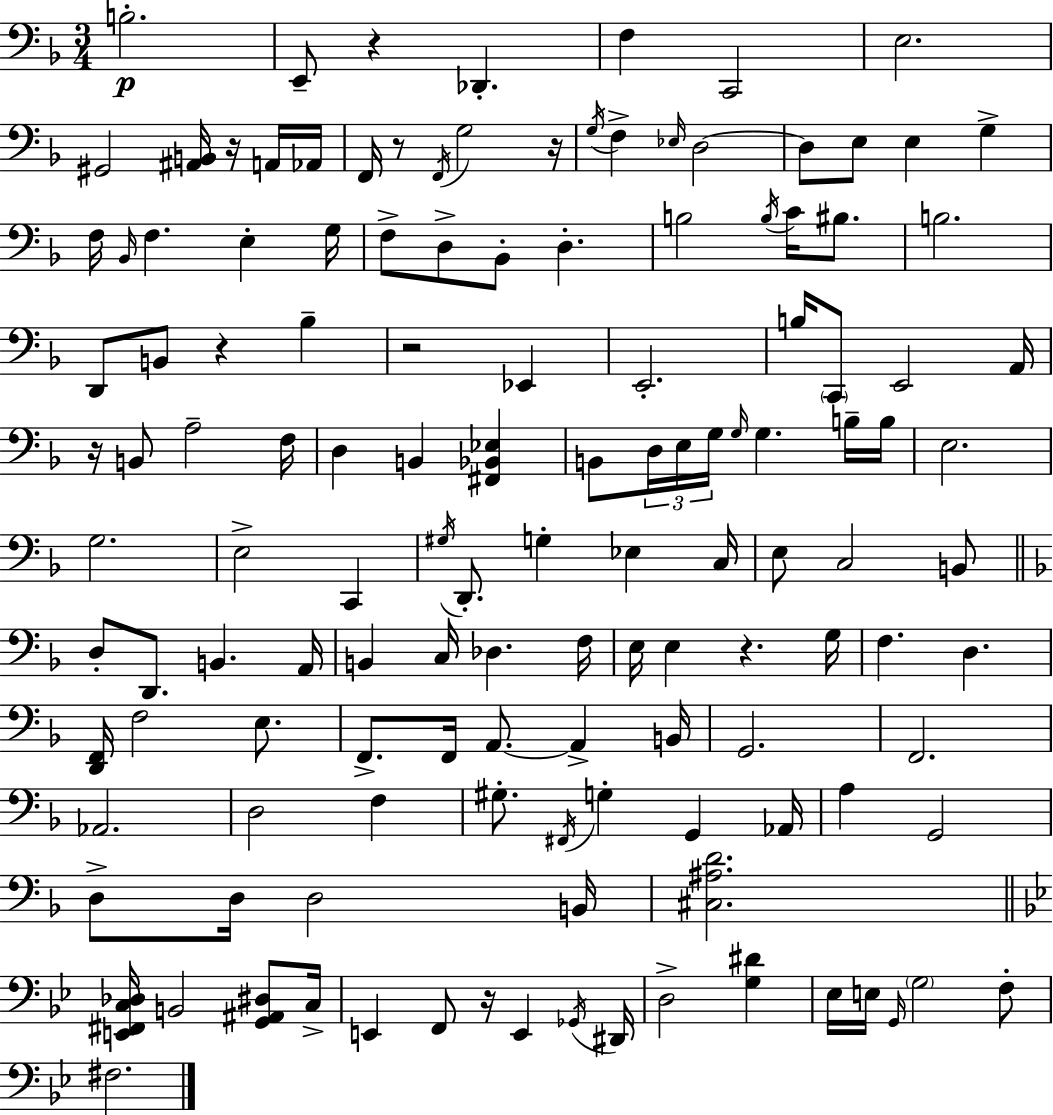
{
  \clef bass
  \numericTimeSignature
  \time 3/4
  \key d \minor
  b2.-.\p | e,8-- r4 des,4.-. | f4 c,2 | e2. | \break gis,2 <ais, b,>16 r16 a,16 aes,16 | f,16 r8 \acciaccatura { f,16 } g2 r16 | \acciaccatura { g16 } f4-> \grace { ees16 } d2~ | d8 e8 e4 g4-> | \break f16 \grace { bes,16 } f4. e4-. g16 | f8-> d8-> bes,8-. d4.-. | b2 \acciaccatura { b16 } c'16 bis8. | b2. | \break d,8 b,8 r4 bes4-- | r2 ees,4 | e,2.-. | b16 \parenthesize c,8 e,2 a,16 | \break r16 b,8 a2-- f16 | d4 b,4 <fis, bes, ees>4 | b,8 \tuplet 3/2 { d16 e16 g16 } \grace { g16 } g4. b16-- b16 | e2. | \break g2. | e2-> c,4 | \acciaccatura { gis16 } d,8.-. g4-. ees4 c16 | e8 c2 b,8 | \break \bar "||" \break \key f \major d8-. d,8. b,4. a,16 | b,4 c16 des4. f16 | e16 e4 r4. g16 | f4. d4. | \break <d, f,>16 f2 e8. | f,8.-> f,16 a,8.~ a,4-> b,16 | g,2. | f,2. | \break aes,2. | d2 f4 | gis8.-. \acciaccatura { fis,16 } g4-. g,4 aes,16 | a4 g,2 | \break d8-> d16 d2 b,16 | <cis ais d'>2. | \bar "||" \break \key bes \major <e, fis, c des>16 b,2 <g, ais, dis>8 c16-> | e,4 f,8 r16 e,4 \acciaccatura { ges,16 } dis,16 | d2-> <g dis'>4 | ees16 e16 \grace { g,16 } \parenthesize g2 f8-. | \break fis2. | \bar "|."
}